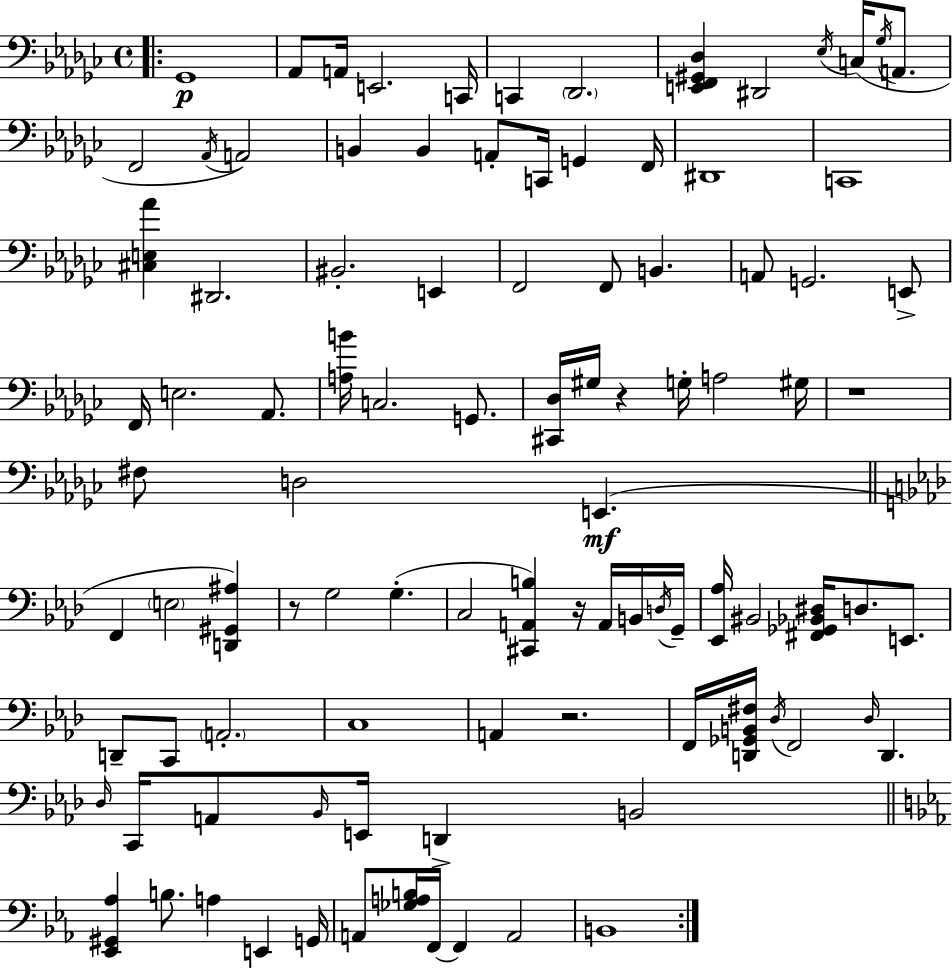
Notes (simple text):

Gb2/w Ab2/e A2/s E2/h. C2/s C2/q Db2/h. [E2,F2,G#2,Db3]/q D#2/h {Eb3/s} C3/s {Gb3/s} A2/e. F2/h {Ab2/s} A2/h B2/q B2/q A2/e C2/s G2/q F2/s D#2/w C2/w [C#3,E3,Ab4]/q D#2/h. B#2/h. E2/q F2/h F2/e B2/q. A2/e G2/h. E2/e F2/s E3/h. Ab2/e. [A3,B4]/s C3/h. G2/e. [C#2,Db3]/s G#3/s R/q G3/s A3/h G#3/s R/w F#3/e D3/h E2/q. F2/q E3/h [D2,G#2,A#3]/q R/e G3/h G3/q. C3/h [C#2,A2,B3]/q R/s A2/s B2/s {D3/s} G2/s [Eb2,Ab3]/s B#2/h [F#2,Gb2,Bb2,D#3]/s D3/e. E2/e. D2/e C2/e A2/h. C3/w A2/q R/h. F2/s [D2,Gb2,B2,F#3]/s {Db3/s} F2/h {Db3/s} D2/q. {Db3/s} C2/s A2/e {Bb2/s} E2/s D2/q B2/h [Eb2,G#2,Ab3]/q B3/e. A3/q E2/q G2/s A2/e [Gb3,A3,B3]/s F2/s F2/q A2/h B2/w